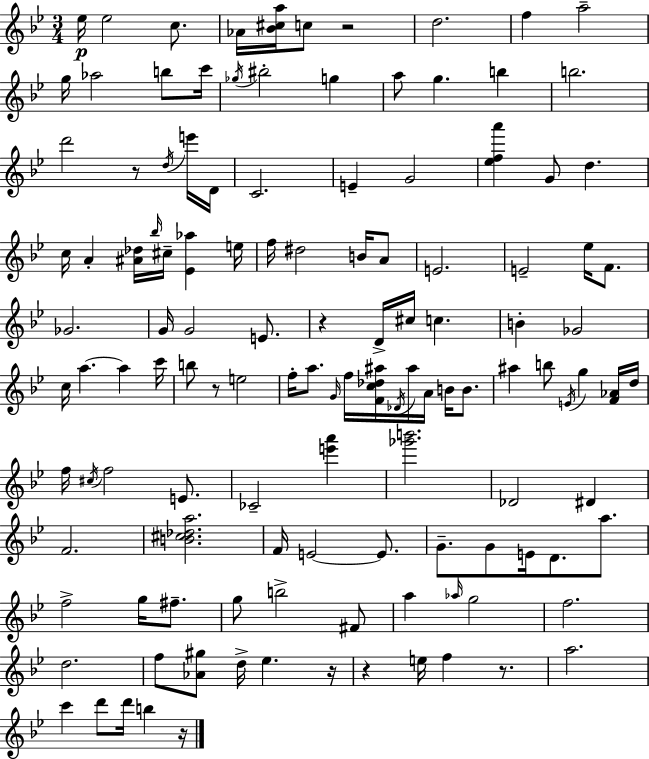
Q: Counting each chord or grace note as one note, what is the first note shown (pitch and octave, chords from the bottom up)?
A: Eb5